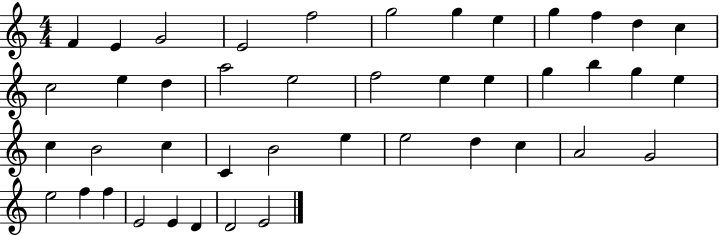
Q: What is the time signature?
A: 4/4